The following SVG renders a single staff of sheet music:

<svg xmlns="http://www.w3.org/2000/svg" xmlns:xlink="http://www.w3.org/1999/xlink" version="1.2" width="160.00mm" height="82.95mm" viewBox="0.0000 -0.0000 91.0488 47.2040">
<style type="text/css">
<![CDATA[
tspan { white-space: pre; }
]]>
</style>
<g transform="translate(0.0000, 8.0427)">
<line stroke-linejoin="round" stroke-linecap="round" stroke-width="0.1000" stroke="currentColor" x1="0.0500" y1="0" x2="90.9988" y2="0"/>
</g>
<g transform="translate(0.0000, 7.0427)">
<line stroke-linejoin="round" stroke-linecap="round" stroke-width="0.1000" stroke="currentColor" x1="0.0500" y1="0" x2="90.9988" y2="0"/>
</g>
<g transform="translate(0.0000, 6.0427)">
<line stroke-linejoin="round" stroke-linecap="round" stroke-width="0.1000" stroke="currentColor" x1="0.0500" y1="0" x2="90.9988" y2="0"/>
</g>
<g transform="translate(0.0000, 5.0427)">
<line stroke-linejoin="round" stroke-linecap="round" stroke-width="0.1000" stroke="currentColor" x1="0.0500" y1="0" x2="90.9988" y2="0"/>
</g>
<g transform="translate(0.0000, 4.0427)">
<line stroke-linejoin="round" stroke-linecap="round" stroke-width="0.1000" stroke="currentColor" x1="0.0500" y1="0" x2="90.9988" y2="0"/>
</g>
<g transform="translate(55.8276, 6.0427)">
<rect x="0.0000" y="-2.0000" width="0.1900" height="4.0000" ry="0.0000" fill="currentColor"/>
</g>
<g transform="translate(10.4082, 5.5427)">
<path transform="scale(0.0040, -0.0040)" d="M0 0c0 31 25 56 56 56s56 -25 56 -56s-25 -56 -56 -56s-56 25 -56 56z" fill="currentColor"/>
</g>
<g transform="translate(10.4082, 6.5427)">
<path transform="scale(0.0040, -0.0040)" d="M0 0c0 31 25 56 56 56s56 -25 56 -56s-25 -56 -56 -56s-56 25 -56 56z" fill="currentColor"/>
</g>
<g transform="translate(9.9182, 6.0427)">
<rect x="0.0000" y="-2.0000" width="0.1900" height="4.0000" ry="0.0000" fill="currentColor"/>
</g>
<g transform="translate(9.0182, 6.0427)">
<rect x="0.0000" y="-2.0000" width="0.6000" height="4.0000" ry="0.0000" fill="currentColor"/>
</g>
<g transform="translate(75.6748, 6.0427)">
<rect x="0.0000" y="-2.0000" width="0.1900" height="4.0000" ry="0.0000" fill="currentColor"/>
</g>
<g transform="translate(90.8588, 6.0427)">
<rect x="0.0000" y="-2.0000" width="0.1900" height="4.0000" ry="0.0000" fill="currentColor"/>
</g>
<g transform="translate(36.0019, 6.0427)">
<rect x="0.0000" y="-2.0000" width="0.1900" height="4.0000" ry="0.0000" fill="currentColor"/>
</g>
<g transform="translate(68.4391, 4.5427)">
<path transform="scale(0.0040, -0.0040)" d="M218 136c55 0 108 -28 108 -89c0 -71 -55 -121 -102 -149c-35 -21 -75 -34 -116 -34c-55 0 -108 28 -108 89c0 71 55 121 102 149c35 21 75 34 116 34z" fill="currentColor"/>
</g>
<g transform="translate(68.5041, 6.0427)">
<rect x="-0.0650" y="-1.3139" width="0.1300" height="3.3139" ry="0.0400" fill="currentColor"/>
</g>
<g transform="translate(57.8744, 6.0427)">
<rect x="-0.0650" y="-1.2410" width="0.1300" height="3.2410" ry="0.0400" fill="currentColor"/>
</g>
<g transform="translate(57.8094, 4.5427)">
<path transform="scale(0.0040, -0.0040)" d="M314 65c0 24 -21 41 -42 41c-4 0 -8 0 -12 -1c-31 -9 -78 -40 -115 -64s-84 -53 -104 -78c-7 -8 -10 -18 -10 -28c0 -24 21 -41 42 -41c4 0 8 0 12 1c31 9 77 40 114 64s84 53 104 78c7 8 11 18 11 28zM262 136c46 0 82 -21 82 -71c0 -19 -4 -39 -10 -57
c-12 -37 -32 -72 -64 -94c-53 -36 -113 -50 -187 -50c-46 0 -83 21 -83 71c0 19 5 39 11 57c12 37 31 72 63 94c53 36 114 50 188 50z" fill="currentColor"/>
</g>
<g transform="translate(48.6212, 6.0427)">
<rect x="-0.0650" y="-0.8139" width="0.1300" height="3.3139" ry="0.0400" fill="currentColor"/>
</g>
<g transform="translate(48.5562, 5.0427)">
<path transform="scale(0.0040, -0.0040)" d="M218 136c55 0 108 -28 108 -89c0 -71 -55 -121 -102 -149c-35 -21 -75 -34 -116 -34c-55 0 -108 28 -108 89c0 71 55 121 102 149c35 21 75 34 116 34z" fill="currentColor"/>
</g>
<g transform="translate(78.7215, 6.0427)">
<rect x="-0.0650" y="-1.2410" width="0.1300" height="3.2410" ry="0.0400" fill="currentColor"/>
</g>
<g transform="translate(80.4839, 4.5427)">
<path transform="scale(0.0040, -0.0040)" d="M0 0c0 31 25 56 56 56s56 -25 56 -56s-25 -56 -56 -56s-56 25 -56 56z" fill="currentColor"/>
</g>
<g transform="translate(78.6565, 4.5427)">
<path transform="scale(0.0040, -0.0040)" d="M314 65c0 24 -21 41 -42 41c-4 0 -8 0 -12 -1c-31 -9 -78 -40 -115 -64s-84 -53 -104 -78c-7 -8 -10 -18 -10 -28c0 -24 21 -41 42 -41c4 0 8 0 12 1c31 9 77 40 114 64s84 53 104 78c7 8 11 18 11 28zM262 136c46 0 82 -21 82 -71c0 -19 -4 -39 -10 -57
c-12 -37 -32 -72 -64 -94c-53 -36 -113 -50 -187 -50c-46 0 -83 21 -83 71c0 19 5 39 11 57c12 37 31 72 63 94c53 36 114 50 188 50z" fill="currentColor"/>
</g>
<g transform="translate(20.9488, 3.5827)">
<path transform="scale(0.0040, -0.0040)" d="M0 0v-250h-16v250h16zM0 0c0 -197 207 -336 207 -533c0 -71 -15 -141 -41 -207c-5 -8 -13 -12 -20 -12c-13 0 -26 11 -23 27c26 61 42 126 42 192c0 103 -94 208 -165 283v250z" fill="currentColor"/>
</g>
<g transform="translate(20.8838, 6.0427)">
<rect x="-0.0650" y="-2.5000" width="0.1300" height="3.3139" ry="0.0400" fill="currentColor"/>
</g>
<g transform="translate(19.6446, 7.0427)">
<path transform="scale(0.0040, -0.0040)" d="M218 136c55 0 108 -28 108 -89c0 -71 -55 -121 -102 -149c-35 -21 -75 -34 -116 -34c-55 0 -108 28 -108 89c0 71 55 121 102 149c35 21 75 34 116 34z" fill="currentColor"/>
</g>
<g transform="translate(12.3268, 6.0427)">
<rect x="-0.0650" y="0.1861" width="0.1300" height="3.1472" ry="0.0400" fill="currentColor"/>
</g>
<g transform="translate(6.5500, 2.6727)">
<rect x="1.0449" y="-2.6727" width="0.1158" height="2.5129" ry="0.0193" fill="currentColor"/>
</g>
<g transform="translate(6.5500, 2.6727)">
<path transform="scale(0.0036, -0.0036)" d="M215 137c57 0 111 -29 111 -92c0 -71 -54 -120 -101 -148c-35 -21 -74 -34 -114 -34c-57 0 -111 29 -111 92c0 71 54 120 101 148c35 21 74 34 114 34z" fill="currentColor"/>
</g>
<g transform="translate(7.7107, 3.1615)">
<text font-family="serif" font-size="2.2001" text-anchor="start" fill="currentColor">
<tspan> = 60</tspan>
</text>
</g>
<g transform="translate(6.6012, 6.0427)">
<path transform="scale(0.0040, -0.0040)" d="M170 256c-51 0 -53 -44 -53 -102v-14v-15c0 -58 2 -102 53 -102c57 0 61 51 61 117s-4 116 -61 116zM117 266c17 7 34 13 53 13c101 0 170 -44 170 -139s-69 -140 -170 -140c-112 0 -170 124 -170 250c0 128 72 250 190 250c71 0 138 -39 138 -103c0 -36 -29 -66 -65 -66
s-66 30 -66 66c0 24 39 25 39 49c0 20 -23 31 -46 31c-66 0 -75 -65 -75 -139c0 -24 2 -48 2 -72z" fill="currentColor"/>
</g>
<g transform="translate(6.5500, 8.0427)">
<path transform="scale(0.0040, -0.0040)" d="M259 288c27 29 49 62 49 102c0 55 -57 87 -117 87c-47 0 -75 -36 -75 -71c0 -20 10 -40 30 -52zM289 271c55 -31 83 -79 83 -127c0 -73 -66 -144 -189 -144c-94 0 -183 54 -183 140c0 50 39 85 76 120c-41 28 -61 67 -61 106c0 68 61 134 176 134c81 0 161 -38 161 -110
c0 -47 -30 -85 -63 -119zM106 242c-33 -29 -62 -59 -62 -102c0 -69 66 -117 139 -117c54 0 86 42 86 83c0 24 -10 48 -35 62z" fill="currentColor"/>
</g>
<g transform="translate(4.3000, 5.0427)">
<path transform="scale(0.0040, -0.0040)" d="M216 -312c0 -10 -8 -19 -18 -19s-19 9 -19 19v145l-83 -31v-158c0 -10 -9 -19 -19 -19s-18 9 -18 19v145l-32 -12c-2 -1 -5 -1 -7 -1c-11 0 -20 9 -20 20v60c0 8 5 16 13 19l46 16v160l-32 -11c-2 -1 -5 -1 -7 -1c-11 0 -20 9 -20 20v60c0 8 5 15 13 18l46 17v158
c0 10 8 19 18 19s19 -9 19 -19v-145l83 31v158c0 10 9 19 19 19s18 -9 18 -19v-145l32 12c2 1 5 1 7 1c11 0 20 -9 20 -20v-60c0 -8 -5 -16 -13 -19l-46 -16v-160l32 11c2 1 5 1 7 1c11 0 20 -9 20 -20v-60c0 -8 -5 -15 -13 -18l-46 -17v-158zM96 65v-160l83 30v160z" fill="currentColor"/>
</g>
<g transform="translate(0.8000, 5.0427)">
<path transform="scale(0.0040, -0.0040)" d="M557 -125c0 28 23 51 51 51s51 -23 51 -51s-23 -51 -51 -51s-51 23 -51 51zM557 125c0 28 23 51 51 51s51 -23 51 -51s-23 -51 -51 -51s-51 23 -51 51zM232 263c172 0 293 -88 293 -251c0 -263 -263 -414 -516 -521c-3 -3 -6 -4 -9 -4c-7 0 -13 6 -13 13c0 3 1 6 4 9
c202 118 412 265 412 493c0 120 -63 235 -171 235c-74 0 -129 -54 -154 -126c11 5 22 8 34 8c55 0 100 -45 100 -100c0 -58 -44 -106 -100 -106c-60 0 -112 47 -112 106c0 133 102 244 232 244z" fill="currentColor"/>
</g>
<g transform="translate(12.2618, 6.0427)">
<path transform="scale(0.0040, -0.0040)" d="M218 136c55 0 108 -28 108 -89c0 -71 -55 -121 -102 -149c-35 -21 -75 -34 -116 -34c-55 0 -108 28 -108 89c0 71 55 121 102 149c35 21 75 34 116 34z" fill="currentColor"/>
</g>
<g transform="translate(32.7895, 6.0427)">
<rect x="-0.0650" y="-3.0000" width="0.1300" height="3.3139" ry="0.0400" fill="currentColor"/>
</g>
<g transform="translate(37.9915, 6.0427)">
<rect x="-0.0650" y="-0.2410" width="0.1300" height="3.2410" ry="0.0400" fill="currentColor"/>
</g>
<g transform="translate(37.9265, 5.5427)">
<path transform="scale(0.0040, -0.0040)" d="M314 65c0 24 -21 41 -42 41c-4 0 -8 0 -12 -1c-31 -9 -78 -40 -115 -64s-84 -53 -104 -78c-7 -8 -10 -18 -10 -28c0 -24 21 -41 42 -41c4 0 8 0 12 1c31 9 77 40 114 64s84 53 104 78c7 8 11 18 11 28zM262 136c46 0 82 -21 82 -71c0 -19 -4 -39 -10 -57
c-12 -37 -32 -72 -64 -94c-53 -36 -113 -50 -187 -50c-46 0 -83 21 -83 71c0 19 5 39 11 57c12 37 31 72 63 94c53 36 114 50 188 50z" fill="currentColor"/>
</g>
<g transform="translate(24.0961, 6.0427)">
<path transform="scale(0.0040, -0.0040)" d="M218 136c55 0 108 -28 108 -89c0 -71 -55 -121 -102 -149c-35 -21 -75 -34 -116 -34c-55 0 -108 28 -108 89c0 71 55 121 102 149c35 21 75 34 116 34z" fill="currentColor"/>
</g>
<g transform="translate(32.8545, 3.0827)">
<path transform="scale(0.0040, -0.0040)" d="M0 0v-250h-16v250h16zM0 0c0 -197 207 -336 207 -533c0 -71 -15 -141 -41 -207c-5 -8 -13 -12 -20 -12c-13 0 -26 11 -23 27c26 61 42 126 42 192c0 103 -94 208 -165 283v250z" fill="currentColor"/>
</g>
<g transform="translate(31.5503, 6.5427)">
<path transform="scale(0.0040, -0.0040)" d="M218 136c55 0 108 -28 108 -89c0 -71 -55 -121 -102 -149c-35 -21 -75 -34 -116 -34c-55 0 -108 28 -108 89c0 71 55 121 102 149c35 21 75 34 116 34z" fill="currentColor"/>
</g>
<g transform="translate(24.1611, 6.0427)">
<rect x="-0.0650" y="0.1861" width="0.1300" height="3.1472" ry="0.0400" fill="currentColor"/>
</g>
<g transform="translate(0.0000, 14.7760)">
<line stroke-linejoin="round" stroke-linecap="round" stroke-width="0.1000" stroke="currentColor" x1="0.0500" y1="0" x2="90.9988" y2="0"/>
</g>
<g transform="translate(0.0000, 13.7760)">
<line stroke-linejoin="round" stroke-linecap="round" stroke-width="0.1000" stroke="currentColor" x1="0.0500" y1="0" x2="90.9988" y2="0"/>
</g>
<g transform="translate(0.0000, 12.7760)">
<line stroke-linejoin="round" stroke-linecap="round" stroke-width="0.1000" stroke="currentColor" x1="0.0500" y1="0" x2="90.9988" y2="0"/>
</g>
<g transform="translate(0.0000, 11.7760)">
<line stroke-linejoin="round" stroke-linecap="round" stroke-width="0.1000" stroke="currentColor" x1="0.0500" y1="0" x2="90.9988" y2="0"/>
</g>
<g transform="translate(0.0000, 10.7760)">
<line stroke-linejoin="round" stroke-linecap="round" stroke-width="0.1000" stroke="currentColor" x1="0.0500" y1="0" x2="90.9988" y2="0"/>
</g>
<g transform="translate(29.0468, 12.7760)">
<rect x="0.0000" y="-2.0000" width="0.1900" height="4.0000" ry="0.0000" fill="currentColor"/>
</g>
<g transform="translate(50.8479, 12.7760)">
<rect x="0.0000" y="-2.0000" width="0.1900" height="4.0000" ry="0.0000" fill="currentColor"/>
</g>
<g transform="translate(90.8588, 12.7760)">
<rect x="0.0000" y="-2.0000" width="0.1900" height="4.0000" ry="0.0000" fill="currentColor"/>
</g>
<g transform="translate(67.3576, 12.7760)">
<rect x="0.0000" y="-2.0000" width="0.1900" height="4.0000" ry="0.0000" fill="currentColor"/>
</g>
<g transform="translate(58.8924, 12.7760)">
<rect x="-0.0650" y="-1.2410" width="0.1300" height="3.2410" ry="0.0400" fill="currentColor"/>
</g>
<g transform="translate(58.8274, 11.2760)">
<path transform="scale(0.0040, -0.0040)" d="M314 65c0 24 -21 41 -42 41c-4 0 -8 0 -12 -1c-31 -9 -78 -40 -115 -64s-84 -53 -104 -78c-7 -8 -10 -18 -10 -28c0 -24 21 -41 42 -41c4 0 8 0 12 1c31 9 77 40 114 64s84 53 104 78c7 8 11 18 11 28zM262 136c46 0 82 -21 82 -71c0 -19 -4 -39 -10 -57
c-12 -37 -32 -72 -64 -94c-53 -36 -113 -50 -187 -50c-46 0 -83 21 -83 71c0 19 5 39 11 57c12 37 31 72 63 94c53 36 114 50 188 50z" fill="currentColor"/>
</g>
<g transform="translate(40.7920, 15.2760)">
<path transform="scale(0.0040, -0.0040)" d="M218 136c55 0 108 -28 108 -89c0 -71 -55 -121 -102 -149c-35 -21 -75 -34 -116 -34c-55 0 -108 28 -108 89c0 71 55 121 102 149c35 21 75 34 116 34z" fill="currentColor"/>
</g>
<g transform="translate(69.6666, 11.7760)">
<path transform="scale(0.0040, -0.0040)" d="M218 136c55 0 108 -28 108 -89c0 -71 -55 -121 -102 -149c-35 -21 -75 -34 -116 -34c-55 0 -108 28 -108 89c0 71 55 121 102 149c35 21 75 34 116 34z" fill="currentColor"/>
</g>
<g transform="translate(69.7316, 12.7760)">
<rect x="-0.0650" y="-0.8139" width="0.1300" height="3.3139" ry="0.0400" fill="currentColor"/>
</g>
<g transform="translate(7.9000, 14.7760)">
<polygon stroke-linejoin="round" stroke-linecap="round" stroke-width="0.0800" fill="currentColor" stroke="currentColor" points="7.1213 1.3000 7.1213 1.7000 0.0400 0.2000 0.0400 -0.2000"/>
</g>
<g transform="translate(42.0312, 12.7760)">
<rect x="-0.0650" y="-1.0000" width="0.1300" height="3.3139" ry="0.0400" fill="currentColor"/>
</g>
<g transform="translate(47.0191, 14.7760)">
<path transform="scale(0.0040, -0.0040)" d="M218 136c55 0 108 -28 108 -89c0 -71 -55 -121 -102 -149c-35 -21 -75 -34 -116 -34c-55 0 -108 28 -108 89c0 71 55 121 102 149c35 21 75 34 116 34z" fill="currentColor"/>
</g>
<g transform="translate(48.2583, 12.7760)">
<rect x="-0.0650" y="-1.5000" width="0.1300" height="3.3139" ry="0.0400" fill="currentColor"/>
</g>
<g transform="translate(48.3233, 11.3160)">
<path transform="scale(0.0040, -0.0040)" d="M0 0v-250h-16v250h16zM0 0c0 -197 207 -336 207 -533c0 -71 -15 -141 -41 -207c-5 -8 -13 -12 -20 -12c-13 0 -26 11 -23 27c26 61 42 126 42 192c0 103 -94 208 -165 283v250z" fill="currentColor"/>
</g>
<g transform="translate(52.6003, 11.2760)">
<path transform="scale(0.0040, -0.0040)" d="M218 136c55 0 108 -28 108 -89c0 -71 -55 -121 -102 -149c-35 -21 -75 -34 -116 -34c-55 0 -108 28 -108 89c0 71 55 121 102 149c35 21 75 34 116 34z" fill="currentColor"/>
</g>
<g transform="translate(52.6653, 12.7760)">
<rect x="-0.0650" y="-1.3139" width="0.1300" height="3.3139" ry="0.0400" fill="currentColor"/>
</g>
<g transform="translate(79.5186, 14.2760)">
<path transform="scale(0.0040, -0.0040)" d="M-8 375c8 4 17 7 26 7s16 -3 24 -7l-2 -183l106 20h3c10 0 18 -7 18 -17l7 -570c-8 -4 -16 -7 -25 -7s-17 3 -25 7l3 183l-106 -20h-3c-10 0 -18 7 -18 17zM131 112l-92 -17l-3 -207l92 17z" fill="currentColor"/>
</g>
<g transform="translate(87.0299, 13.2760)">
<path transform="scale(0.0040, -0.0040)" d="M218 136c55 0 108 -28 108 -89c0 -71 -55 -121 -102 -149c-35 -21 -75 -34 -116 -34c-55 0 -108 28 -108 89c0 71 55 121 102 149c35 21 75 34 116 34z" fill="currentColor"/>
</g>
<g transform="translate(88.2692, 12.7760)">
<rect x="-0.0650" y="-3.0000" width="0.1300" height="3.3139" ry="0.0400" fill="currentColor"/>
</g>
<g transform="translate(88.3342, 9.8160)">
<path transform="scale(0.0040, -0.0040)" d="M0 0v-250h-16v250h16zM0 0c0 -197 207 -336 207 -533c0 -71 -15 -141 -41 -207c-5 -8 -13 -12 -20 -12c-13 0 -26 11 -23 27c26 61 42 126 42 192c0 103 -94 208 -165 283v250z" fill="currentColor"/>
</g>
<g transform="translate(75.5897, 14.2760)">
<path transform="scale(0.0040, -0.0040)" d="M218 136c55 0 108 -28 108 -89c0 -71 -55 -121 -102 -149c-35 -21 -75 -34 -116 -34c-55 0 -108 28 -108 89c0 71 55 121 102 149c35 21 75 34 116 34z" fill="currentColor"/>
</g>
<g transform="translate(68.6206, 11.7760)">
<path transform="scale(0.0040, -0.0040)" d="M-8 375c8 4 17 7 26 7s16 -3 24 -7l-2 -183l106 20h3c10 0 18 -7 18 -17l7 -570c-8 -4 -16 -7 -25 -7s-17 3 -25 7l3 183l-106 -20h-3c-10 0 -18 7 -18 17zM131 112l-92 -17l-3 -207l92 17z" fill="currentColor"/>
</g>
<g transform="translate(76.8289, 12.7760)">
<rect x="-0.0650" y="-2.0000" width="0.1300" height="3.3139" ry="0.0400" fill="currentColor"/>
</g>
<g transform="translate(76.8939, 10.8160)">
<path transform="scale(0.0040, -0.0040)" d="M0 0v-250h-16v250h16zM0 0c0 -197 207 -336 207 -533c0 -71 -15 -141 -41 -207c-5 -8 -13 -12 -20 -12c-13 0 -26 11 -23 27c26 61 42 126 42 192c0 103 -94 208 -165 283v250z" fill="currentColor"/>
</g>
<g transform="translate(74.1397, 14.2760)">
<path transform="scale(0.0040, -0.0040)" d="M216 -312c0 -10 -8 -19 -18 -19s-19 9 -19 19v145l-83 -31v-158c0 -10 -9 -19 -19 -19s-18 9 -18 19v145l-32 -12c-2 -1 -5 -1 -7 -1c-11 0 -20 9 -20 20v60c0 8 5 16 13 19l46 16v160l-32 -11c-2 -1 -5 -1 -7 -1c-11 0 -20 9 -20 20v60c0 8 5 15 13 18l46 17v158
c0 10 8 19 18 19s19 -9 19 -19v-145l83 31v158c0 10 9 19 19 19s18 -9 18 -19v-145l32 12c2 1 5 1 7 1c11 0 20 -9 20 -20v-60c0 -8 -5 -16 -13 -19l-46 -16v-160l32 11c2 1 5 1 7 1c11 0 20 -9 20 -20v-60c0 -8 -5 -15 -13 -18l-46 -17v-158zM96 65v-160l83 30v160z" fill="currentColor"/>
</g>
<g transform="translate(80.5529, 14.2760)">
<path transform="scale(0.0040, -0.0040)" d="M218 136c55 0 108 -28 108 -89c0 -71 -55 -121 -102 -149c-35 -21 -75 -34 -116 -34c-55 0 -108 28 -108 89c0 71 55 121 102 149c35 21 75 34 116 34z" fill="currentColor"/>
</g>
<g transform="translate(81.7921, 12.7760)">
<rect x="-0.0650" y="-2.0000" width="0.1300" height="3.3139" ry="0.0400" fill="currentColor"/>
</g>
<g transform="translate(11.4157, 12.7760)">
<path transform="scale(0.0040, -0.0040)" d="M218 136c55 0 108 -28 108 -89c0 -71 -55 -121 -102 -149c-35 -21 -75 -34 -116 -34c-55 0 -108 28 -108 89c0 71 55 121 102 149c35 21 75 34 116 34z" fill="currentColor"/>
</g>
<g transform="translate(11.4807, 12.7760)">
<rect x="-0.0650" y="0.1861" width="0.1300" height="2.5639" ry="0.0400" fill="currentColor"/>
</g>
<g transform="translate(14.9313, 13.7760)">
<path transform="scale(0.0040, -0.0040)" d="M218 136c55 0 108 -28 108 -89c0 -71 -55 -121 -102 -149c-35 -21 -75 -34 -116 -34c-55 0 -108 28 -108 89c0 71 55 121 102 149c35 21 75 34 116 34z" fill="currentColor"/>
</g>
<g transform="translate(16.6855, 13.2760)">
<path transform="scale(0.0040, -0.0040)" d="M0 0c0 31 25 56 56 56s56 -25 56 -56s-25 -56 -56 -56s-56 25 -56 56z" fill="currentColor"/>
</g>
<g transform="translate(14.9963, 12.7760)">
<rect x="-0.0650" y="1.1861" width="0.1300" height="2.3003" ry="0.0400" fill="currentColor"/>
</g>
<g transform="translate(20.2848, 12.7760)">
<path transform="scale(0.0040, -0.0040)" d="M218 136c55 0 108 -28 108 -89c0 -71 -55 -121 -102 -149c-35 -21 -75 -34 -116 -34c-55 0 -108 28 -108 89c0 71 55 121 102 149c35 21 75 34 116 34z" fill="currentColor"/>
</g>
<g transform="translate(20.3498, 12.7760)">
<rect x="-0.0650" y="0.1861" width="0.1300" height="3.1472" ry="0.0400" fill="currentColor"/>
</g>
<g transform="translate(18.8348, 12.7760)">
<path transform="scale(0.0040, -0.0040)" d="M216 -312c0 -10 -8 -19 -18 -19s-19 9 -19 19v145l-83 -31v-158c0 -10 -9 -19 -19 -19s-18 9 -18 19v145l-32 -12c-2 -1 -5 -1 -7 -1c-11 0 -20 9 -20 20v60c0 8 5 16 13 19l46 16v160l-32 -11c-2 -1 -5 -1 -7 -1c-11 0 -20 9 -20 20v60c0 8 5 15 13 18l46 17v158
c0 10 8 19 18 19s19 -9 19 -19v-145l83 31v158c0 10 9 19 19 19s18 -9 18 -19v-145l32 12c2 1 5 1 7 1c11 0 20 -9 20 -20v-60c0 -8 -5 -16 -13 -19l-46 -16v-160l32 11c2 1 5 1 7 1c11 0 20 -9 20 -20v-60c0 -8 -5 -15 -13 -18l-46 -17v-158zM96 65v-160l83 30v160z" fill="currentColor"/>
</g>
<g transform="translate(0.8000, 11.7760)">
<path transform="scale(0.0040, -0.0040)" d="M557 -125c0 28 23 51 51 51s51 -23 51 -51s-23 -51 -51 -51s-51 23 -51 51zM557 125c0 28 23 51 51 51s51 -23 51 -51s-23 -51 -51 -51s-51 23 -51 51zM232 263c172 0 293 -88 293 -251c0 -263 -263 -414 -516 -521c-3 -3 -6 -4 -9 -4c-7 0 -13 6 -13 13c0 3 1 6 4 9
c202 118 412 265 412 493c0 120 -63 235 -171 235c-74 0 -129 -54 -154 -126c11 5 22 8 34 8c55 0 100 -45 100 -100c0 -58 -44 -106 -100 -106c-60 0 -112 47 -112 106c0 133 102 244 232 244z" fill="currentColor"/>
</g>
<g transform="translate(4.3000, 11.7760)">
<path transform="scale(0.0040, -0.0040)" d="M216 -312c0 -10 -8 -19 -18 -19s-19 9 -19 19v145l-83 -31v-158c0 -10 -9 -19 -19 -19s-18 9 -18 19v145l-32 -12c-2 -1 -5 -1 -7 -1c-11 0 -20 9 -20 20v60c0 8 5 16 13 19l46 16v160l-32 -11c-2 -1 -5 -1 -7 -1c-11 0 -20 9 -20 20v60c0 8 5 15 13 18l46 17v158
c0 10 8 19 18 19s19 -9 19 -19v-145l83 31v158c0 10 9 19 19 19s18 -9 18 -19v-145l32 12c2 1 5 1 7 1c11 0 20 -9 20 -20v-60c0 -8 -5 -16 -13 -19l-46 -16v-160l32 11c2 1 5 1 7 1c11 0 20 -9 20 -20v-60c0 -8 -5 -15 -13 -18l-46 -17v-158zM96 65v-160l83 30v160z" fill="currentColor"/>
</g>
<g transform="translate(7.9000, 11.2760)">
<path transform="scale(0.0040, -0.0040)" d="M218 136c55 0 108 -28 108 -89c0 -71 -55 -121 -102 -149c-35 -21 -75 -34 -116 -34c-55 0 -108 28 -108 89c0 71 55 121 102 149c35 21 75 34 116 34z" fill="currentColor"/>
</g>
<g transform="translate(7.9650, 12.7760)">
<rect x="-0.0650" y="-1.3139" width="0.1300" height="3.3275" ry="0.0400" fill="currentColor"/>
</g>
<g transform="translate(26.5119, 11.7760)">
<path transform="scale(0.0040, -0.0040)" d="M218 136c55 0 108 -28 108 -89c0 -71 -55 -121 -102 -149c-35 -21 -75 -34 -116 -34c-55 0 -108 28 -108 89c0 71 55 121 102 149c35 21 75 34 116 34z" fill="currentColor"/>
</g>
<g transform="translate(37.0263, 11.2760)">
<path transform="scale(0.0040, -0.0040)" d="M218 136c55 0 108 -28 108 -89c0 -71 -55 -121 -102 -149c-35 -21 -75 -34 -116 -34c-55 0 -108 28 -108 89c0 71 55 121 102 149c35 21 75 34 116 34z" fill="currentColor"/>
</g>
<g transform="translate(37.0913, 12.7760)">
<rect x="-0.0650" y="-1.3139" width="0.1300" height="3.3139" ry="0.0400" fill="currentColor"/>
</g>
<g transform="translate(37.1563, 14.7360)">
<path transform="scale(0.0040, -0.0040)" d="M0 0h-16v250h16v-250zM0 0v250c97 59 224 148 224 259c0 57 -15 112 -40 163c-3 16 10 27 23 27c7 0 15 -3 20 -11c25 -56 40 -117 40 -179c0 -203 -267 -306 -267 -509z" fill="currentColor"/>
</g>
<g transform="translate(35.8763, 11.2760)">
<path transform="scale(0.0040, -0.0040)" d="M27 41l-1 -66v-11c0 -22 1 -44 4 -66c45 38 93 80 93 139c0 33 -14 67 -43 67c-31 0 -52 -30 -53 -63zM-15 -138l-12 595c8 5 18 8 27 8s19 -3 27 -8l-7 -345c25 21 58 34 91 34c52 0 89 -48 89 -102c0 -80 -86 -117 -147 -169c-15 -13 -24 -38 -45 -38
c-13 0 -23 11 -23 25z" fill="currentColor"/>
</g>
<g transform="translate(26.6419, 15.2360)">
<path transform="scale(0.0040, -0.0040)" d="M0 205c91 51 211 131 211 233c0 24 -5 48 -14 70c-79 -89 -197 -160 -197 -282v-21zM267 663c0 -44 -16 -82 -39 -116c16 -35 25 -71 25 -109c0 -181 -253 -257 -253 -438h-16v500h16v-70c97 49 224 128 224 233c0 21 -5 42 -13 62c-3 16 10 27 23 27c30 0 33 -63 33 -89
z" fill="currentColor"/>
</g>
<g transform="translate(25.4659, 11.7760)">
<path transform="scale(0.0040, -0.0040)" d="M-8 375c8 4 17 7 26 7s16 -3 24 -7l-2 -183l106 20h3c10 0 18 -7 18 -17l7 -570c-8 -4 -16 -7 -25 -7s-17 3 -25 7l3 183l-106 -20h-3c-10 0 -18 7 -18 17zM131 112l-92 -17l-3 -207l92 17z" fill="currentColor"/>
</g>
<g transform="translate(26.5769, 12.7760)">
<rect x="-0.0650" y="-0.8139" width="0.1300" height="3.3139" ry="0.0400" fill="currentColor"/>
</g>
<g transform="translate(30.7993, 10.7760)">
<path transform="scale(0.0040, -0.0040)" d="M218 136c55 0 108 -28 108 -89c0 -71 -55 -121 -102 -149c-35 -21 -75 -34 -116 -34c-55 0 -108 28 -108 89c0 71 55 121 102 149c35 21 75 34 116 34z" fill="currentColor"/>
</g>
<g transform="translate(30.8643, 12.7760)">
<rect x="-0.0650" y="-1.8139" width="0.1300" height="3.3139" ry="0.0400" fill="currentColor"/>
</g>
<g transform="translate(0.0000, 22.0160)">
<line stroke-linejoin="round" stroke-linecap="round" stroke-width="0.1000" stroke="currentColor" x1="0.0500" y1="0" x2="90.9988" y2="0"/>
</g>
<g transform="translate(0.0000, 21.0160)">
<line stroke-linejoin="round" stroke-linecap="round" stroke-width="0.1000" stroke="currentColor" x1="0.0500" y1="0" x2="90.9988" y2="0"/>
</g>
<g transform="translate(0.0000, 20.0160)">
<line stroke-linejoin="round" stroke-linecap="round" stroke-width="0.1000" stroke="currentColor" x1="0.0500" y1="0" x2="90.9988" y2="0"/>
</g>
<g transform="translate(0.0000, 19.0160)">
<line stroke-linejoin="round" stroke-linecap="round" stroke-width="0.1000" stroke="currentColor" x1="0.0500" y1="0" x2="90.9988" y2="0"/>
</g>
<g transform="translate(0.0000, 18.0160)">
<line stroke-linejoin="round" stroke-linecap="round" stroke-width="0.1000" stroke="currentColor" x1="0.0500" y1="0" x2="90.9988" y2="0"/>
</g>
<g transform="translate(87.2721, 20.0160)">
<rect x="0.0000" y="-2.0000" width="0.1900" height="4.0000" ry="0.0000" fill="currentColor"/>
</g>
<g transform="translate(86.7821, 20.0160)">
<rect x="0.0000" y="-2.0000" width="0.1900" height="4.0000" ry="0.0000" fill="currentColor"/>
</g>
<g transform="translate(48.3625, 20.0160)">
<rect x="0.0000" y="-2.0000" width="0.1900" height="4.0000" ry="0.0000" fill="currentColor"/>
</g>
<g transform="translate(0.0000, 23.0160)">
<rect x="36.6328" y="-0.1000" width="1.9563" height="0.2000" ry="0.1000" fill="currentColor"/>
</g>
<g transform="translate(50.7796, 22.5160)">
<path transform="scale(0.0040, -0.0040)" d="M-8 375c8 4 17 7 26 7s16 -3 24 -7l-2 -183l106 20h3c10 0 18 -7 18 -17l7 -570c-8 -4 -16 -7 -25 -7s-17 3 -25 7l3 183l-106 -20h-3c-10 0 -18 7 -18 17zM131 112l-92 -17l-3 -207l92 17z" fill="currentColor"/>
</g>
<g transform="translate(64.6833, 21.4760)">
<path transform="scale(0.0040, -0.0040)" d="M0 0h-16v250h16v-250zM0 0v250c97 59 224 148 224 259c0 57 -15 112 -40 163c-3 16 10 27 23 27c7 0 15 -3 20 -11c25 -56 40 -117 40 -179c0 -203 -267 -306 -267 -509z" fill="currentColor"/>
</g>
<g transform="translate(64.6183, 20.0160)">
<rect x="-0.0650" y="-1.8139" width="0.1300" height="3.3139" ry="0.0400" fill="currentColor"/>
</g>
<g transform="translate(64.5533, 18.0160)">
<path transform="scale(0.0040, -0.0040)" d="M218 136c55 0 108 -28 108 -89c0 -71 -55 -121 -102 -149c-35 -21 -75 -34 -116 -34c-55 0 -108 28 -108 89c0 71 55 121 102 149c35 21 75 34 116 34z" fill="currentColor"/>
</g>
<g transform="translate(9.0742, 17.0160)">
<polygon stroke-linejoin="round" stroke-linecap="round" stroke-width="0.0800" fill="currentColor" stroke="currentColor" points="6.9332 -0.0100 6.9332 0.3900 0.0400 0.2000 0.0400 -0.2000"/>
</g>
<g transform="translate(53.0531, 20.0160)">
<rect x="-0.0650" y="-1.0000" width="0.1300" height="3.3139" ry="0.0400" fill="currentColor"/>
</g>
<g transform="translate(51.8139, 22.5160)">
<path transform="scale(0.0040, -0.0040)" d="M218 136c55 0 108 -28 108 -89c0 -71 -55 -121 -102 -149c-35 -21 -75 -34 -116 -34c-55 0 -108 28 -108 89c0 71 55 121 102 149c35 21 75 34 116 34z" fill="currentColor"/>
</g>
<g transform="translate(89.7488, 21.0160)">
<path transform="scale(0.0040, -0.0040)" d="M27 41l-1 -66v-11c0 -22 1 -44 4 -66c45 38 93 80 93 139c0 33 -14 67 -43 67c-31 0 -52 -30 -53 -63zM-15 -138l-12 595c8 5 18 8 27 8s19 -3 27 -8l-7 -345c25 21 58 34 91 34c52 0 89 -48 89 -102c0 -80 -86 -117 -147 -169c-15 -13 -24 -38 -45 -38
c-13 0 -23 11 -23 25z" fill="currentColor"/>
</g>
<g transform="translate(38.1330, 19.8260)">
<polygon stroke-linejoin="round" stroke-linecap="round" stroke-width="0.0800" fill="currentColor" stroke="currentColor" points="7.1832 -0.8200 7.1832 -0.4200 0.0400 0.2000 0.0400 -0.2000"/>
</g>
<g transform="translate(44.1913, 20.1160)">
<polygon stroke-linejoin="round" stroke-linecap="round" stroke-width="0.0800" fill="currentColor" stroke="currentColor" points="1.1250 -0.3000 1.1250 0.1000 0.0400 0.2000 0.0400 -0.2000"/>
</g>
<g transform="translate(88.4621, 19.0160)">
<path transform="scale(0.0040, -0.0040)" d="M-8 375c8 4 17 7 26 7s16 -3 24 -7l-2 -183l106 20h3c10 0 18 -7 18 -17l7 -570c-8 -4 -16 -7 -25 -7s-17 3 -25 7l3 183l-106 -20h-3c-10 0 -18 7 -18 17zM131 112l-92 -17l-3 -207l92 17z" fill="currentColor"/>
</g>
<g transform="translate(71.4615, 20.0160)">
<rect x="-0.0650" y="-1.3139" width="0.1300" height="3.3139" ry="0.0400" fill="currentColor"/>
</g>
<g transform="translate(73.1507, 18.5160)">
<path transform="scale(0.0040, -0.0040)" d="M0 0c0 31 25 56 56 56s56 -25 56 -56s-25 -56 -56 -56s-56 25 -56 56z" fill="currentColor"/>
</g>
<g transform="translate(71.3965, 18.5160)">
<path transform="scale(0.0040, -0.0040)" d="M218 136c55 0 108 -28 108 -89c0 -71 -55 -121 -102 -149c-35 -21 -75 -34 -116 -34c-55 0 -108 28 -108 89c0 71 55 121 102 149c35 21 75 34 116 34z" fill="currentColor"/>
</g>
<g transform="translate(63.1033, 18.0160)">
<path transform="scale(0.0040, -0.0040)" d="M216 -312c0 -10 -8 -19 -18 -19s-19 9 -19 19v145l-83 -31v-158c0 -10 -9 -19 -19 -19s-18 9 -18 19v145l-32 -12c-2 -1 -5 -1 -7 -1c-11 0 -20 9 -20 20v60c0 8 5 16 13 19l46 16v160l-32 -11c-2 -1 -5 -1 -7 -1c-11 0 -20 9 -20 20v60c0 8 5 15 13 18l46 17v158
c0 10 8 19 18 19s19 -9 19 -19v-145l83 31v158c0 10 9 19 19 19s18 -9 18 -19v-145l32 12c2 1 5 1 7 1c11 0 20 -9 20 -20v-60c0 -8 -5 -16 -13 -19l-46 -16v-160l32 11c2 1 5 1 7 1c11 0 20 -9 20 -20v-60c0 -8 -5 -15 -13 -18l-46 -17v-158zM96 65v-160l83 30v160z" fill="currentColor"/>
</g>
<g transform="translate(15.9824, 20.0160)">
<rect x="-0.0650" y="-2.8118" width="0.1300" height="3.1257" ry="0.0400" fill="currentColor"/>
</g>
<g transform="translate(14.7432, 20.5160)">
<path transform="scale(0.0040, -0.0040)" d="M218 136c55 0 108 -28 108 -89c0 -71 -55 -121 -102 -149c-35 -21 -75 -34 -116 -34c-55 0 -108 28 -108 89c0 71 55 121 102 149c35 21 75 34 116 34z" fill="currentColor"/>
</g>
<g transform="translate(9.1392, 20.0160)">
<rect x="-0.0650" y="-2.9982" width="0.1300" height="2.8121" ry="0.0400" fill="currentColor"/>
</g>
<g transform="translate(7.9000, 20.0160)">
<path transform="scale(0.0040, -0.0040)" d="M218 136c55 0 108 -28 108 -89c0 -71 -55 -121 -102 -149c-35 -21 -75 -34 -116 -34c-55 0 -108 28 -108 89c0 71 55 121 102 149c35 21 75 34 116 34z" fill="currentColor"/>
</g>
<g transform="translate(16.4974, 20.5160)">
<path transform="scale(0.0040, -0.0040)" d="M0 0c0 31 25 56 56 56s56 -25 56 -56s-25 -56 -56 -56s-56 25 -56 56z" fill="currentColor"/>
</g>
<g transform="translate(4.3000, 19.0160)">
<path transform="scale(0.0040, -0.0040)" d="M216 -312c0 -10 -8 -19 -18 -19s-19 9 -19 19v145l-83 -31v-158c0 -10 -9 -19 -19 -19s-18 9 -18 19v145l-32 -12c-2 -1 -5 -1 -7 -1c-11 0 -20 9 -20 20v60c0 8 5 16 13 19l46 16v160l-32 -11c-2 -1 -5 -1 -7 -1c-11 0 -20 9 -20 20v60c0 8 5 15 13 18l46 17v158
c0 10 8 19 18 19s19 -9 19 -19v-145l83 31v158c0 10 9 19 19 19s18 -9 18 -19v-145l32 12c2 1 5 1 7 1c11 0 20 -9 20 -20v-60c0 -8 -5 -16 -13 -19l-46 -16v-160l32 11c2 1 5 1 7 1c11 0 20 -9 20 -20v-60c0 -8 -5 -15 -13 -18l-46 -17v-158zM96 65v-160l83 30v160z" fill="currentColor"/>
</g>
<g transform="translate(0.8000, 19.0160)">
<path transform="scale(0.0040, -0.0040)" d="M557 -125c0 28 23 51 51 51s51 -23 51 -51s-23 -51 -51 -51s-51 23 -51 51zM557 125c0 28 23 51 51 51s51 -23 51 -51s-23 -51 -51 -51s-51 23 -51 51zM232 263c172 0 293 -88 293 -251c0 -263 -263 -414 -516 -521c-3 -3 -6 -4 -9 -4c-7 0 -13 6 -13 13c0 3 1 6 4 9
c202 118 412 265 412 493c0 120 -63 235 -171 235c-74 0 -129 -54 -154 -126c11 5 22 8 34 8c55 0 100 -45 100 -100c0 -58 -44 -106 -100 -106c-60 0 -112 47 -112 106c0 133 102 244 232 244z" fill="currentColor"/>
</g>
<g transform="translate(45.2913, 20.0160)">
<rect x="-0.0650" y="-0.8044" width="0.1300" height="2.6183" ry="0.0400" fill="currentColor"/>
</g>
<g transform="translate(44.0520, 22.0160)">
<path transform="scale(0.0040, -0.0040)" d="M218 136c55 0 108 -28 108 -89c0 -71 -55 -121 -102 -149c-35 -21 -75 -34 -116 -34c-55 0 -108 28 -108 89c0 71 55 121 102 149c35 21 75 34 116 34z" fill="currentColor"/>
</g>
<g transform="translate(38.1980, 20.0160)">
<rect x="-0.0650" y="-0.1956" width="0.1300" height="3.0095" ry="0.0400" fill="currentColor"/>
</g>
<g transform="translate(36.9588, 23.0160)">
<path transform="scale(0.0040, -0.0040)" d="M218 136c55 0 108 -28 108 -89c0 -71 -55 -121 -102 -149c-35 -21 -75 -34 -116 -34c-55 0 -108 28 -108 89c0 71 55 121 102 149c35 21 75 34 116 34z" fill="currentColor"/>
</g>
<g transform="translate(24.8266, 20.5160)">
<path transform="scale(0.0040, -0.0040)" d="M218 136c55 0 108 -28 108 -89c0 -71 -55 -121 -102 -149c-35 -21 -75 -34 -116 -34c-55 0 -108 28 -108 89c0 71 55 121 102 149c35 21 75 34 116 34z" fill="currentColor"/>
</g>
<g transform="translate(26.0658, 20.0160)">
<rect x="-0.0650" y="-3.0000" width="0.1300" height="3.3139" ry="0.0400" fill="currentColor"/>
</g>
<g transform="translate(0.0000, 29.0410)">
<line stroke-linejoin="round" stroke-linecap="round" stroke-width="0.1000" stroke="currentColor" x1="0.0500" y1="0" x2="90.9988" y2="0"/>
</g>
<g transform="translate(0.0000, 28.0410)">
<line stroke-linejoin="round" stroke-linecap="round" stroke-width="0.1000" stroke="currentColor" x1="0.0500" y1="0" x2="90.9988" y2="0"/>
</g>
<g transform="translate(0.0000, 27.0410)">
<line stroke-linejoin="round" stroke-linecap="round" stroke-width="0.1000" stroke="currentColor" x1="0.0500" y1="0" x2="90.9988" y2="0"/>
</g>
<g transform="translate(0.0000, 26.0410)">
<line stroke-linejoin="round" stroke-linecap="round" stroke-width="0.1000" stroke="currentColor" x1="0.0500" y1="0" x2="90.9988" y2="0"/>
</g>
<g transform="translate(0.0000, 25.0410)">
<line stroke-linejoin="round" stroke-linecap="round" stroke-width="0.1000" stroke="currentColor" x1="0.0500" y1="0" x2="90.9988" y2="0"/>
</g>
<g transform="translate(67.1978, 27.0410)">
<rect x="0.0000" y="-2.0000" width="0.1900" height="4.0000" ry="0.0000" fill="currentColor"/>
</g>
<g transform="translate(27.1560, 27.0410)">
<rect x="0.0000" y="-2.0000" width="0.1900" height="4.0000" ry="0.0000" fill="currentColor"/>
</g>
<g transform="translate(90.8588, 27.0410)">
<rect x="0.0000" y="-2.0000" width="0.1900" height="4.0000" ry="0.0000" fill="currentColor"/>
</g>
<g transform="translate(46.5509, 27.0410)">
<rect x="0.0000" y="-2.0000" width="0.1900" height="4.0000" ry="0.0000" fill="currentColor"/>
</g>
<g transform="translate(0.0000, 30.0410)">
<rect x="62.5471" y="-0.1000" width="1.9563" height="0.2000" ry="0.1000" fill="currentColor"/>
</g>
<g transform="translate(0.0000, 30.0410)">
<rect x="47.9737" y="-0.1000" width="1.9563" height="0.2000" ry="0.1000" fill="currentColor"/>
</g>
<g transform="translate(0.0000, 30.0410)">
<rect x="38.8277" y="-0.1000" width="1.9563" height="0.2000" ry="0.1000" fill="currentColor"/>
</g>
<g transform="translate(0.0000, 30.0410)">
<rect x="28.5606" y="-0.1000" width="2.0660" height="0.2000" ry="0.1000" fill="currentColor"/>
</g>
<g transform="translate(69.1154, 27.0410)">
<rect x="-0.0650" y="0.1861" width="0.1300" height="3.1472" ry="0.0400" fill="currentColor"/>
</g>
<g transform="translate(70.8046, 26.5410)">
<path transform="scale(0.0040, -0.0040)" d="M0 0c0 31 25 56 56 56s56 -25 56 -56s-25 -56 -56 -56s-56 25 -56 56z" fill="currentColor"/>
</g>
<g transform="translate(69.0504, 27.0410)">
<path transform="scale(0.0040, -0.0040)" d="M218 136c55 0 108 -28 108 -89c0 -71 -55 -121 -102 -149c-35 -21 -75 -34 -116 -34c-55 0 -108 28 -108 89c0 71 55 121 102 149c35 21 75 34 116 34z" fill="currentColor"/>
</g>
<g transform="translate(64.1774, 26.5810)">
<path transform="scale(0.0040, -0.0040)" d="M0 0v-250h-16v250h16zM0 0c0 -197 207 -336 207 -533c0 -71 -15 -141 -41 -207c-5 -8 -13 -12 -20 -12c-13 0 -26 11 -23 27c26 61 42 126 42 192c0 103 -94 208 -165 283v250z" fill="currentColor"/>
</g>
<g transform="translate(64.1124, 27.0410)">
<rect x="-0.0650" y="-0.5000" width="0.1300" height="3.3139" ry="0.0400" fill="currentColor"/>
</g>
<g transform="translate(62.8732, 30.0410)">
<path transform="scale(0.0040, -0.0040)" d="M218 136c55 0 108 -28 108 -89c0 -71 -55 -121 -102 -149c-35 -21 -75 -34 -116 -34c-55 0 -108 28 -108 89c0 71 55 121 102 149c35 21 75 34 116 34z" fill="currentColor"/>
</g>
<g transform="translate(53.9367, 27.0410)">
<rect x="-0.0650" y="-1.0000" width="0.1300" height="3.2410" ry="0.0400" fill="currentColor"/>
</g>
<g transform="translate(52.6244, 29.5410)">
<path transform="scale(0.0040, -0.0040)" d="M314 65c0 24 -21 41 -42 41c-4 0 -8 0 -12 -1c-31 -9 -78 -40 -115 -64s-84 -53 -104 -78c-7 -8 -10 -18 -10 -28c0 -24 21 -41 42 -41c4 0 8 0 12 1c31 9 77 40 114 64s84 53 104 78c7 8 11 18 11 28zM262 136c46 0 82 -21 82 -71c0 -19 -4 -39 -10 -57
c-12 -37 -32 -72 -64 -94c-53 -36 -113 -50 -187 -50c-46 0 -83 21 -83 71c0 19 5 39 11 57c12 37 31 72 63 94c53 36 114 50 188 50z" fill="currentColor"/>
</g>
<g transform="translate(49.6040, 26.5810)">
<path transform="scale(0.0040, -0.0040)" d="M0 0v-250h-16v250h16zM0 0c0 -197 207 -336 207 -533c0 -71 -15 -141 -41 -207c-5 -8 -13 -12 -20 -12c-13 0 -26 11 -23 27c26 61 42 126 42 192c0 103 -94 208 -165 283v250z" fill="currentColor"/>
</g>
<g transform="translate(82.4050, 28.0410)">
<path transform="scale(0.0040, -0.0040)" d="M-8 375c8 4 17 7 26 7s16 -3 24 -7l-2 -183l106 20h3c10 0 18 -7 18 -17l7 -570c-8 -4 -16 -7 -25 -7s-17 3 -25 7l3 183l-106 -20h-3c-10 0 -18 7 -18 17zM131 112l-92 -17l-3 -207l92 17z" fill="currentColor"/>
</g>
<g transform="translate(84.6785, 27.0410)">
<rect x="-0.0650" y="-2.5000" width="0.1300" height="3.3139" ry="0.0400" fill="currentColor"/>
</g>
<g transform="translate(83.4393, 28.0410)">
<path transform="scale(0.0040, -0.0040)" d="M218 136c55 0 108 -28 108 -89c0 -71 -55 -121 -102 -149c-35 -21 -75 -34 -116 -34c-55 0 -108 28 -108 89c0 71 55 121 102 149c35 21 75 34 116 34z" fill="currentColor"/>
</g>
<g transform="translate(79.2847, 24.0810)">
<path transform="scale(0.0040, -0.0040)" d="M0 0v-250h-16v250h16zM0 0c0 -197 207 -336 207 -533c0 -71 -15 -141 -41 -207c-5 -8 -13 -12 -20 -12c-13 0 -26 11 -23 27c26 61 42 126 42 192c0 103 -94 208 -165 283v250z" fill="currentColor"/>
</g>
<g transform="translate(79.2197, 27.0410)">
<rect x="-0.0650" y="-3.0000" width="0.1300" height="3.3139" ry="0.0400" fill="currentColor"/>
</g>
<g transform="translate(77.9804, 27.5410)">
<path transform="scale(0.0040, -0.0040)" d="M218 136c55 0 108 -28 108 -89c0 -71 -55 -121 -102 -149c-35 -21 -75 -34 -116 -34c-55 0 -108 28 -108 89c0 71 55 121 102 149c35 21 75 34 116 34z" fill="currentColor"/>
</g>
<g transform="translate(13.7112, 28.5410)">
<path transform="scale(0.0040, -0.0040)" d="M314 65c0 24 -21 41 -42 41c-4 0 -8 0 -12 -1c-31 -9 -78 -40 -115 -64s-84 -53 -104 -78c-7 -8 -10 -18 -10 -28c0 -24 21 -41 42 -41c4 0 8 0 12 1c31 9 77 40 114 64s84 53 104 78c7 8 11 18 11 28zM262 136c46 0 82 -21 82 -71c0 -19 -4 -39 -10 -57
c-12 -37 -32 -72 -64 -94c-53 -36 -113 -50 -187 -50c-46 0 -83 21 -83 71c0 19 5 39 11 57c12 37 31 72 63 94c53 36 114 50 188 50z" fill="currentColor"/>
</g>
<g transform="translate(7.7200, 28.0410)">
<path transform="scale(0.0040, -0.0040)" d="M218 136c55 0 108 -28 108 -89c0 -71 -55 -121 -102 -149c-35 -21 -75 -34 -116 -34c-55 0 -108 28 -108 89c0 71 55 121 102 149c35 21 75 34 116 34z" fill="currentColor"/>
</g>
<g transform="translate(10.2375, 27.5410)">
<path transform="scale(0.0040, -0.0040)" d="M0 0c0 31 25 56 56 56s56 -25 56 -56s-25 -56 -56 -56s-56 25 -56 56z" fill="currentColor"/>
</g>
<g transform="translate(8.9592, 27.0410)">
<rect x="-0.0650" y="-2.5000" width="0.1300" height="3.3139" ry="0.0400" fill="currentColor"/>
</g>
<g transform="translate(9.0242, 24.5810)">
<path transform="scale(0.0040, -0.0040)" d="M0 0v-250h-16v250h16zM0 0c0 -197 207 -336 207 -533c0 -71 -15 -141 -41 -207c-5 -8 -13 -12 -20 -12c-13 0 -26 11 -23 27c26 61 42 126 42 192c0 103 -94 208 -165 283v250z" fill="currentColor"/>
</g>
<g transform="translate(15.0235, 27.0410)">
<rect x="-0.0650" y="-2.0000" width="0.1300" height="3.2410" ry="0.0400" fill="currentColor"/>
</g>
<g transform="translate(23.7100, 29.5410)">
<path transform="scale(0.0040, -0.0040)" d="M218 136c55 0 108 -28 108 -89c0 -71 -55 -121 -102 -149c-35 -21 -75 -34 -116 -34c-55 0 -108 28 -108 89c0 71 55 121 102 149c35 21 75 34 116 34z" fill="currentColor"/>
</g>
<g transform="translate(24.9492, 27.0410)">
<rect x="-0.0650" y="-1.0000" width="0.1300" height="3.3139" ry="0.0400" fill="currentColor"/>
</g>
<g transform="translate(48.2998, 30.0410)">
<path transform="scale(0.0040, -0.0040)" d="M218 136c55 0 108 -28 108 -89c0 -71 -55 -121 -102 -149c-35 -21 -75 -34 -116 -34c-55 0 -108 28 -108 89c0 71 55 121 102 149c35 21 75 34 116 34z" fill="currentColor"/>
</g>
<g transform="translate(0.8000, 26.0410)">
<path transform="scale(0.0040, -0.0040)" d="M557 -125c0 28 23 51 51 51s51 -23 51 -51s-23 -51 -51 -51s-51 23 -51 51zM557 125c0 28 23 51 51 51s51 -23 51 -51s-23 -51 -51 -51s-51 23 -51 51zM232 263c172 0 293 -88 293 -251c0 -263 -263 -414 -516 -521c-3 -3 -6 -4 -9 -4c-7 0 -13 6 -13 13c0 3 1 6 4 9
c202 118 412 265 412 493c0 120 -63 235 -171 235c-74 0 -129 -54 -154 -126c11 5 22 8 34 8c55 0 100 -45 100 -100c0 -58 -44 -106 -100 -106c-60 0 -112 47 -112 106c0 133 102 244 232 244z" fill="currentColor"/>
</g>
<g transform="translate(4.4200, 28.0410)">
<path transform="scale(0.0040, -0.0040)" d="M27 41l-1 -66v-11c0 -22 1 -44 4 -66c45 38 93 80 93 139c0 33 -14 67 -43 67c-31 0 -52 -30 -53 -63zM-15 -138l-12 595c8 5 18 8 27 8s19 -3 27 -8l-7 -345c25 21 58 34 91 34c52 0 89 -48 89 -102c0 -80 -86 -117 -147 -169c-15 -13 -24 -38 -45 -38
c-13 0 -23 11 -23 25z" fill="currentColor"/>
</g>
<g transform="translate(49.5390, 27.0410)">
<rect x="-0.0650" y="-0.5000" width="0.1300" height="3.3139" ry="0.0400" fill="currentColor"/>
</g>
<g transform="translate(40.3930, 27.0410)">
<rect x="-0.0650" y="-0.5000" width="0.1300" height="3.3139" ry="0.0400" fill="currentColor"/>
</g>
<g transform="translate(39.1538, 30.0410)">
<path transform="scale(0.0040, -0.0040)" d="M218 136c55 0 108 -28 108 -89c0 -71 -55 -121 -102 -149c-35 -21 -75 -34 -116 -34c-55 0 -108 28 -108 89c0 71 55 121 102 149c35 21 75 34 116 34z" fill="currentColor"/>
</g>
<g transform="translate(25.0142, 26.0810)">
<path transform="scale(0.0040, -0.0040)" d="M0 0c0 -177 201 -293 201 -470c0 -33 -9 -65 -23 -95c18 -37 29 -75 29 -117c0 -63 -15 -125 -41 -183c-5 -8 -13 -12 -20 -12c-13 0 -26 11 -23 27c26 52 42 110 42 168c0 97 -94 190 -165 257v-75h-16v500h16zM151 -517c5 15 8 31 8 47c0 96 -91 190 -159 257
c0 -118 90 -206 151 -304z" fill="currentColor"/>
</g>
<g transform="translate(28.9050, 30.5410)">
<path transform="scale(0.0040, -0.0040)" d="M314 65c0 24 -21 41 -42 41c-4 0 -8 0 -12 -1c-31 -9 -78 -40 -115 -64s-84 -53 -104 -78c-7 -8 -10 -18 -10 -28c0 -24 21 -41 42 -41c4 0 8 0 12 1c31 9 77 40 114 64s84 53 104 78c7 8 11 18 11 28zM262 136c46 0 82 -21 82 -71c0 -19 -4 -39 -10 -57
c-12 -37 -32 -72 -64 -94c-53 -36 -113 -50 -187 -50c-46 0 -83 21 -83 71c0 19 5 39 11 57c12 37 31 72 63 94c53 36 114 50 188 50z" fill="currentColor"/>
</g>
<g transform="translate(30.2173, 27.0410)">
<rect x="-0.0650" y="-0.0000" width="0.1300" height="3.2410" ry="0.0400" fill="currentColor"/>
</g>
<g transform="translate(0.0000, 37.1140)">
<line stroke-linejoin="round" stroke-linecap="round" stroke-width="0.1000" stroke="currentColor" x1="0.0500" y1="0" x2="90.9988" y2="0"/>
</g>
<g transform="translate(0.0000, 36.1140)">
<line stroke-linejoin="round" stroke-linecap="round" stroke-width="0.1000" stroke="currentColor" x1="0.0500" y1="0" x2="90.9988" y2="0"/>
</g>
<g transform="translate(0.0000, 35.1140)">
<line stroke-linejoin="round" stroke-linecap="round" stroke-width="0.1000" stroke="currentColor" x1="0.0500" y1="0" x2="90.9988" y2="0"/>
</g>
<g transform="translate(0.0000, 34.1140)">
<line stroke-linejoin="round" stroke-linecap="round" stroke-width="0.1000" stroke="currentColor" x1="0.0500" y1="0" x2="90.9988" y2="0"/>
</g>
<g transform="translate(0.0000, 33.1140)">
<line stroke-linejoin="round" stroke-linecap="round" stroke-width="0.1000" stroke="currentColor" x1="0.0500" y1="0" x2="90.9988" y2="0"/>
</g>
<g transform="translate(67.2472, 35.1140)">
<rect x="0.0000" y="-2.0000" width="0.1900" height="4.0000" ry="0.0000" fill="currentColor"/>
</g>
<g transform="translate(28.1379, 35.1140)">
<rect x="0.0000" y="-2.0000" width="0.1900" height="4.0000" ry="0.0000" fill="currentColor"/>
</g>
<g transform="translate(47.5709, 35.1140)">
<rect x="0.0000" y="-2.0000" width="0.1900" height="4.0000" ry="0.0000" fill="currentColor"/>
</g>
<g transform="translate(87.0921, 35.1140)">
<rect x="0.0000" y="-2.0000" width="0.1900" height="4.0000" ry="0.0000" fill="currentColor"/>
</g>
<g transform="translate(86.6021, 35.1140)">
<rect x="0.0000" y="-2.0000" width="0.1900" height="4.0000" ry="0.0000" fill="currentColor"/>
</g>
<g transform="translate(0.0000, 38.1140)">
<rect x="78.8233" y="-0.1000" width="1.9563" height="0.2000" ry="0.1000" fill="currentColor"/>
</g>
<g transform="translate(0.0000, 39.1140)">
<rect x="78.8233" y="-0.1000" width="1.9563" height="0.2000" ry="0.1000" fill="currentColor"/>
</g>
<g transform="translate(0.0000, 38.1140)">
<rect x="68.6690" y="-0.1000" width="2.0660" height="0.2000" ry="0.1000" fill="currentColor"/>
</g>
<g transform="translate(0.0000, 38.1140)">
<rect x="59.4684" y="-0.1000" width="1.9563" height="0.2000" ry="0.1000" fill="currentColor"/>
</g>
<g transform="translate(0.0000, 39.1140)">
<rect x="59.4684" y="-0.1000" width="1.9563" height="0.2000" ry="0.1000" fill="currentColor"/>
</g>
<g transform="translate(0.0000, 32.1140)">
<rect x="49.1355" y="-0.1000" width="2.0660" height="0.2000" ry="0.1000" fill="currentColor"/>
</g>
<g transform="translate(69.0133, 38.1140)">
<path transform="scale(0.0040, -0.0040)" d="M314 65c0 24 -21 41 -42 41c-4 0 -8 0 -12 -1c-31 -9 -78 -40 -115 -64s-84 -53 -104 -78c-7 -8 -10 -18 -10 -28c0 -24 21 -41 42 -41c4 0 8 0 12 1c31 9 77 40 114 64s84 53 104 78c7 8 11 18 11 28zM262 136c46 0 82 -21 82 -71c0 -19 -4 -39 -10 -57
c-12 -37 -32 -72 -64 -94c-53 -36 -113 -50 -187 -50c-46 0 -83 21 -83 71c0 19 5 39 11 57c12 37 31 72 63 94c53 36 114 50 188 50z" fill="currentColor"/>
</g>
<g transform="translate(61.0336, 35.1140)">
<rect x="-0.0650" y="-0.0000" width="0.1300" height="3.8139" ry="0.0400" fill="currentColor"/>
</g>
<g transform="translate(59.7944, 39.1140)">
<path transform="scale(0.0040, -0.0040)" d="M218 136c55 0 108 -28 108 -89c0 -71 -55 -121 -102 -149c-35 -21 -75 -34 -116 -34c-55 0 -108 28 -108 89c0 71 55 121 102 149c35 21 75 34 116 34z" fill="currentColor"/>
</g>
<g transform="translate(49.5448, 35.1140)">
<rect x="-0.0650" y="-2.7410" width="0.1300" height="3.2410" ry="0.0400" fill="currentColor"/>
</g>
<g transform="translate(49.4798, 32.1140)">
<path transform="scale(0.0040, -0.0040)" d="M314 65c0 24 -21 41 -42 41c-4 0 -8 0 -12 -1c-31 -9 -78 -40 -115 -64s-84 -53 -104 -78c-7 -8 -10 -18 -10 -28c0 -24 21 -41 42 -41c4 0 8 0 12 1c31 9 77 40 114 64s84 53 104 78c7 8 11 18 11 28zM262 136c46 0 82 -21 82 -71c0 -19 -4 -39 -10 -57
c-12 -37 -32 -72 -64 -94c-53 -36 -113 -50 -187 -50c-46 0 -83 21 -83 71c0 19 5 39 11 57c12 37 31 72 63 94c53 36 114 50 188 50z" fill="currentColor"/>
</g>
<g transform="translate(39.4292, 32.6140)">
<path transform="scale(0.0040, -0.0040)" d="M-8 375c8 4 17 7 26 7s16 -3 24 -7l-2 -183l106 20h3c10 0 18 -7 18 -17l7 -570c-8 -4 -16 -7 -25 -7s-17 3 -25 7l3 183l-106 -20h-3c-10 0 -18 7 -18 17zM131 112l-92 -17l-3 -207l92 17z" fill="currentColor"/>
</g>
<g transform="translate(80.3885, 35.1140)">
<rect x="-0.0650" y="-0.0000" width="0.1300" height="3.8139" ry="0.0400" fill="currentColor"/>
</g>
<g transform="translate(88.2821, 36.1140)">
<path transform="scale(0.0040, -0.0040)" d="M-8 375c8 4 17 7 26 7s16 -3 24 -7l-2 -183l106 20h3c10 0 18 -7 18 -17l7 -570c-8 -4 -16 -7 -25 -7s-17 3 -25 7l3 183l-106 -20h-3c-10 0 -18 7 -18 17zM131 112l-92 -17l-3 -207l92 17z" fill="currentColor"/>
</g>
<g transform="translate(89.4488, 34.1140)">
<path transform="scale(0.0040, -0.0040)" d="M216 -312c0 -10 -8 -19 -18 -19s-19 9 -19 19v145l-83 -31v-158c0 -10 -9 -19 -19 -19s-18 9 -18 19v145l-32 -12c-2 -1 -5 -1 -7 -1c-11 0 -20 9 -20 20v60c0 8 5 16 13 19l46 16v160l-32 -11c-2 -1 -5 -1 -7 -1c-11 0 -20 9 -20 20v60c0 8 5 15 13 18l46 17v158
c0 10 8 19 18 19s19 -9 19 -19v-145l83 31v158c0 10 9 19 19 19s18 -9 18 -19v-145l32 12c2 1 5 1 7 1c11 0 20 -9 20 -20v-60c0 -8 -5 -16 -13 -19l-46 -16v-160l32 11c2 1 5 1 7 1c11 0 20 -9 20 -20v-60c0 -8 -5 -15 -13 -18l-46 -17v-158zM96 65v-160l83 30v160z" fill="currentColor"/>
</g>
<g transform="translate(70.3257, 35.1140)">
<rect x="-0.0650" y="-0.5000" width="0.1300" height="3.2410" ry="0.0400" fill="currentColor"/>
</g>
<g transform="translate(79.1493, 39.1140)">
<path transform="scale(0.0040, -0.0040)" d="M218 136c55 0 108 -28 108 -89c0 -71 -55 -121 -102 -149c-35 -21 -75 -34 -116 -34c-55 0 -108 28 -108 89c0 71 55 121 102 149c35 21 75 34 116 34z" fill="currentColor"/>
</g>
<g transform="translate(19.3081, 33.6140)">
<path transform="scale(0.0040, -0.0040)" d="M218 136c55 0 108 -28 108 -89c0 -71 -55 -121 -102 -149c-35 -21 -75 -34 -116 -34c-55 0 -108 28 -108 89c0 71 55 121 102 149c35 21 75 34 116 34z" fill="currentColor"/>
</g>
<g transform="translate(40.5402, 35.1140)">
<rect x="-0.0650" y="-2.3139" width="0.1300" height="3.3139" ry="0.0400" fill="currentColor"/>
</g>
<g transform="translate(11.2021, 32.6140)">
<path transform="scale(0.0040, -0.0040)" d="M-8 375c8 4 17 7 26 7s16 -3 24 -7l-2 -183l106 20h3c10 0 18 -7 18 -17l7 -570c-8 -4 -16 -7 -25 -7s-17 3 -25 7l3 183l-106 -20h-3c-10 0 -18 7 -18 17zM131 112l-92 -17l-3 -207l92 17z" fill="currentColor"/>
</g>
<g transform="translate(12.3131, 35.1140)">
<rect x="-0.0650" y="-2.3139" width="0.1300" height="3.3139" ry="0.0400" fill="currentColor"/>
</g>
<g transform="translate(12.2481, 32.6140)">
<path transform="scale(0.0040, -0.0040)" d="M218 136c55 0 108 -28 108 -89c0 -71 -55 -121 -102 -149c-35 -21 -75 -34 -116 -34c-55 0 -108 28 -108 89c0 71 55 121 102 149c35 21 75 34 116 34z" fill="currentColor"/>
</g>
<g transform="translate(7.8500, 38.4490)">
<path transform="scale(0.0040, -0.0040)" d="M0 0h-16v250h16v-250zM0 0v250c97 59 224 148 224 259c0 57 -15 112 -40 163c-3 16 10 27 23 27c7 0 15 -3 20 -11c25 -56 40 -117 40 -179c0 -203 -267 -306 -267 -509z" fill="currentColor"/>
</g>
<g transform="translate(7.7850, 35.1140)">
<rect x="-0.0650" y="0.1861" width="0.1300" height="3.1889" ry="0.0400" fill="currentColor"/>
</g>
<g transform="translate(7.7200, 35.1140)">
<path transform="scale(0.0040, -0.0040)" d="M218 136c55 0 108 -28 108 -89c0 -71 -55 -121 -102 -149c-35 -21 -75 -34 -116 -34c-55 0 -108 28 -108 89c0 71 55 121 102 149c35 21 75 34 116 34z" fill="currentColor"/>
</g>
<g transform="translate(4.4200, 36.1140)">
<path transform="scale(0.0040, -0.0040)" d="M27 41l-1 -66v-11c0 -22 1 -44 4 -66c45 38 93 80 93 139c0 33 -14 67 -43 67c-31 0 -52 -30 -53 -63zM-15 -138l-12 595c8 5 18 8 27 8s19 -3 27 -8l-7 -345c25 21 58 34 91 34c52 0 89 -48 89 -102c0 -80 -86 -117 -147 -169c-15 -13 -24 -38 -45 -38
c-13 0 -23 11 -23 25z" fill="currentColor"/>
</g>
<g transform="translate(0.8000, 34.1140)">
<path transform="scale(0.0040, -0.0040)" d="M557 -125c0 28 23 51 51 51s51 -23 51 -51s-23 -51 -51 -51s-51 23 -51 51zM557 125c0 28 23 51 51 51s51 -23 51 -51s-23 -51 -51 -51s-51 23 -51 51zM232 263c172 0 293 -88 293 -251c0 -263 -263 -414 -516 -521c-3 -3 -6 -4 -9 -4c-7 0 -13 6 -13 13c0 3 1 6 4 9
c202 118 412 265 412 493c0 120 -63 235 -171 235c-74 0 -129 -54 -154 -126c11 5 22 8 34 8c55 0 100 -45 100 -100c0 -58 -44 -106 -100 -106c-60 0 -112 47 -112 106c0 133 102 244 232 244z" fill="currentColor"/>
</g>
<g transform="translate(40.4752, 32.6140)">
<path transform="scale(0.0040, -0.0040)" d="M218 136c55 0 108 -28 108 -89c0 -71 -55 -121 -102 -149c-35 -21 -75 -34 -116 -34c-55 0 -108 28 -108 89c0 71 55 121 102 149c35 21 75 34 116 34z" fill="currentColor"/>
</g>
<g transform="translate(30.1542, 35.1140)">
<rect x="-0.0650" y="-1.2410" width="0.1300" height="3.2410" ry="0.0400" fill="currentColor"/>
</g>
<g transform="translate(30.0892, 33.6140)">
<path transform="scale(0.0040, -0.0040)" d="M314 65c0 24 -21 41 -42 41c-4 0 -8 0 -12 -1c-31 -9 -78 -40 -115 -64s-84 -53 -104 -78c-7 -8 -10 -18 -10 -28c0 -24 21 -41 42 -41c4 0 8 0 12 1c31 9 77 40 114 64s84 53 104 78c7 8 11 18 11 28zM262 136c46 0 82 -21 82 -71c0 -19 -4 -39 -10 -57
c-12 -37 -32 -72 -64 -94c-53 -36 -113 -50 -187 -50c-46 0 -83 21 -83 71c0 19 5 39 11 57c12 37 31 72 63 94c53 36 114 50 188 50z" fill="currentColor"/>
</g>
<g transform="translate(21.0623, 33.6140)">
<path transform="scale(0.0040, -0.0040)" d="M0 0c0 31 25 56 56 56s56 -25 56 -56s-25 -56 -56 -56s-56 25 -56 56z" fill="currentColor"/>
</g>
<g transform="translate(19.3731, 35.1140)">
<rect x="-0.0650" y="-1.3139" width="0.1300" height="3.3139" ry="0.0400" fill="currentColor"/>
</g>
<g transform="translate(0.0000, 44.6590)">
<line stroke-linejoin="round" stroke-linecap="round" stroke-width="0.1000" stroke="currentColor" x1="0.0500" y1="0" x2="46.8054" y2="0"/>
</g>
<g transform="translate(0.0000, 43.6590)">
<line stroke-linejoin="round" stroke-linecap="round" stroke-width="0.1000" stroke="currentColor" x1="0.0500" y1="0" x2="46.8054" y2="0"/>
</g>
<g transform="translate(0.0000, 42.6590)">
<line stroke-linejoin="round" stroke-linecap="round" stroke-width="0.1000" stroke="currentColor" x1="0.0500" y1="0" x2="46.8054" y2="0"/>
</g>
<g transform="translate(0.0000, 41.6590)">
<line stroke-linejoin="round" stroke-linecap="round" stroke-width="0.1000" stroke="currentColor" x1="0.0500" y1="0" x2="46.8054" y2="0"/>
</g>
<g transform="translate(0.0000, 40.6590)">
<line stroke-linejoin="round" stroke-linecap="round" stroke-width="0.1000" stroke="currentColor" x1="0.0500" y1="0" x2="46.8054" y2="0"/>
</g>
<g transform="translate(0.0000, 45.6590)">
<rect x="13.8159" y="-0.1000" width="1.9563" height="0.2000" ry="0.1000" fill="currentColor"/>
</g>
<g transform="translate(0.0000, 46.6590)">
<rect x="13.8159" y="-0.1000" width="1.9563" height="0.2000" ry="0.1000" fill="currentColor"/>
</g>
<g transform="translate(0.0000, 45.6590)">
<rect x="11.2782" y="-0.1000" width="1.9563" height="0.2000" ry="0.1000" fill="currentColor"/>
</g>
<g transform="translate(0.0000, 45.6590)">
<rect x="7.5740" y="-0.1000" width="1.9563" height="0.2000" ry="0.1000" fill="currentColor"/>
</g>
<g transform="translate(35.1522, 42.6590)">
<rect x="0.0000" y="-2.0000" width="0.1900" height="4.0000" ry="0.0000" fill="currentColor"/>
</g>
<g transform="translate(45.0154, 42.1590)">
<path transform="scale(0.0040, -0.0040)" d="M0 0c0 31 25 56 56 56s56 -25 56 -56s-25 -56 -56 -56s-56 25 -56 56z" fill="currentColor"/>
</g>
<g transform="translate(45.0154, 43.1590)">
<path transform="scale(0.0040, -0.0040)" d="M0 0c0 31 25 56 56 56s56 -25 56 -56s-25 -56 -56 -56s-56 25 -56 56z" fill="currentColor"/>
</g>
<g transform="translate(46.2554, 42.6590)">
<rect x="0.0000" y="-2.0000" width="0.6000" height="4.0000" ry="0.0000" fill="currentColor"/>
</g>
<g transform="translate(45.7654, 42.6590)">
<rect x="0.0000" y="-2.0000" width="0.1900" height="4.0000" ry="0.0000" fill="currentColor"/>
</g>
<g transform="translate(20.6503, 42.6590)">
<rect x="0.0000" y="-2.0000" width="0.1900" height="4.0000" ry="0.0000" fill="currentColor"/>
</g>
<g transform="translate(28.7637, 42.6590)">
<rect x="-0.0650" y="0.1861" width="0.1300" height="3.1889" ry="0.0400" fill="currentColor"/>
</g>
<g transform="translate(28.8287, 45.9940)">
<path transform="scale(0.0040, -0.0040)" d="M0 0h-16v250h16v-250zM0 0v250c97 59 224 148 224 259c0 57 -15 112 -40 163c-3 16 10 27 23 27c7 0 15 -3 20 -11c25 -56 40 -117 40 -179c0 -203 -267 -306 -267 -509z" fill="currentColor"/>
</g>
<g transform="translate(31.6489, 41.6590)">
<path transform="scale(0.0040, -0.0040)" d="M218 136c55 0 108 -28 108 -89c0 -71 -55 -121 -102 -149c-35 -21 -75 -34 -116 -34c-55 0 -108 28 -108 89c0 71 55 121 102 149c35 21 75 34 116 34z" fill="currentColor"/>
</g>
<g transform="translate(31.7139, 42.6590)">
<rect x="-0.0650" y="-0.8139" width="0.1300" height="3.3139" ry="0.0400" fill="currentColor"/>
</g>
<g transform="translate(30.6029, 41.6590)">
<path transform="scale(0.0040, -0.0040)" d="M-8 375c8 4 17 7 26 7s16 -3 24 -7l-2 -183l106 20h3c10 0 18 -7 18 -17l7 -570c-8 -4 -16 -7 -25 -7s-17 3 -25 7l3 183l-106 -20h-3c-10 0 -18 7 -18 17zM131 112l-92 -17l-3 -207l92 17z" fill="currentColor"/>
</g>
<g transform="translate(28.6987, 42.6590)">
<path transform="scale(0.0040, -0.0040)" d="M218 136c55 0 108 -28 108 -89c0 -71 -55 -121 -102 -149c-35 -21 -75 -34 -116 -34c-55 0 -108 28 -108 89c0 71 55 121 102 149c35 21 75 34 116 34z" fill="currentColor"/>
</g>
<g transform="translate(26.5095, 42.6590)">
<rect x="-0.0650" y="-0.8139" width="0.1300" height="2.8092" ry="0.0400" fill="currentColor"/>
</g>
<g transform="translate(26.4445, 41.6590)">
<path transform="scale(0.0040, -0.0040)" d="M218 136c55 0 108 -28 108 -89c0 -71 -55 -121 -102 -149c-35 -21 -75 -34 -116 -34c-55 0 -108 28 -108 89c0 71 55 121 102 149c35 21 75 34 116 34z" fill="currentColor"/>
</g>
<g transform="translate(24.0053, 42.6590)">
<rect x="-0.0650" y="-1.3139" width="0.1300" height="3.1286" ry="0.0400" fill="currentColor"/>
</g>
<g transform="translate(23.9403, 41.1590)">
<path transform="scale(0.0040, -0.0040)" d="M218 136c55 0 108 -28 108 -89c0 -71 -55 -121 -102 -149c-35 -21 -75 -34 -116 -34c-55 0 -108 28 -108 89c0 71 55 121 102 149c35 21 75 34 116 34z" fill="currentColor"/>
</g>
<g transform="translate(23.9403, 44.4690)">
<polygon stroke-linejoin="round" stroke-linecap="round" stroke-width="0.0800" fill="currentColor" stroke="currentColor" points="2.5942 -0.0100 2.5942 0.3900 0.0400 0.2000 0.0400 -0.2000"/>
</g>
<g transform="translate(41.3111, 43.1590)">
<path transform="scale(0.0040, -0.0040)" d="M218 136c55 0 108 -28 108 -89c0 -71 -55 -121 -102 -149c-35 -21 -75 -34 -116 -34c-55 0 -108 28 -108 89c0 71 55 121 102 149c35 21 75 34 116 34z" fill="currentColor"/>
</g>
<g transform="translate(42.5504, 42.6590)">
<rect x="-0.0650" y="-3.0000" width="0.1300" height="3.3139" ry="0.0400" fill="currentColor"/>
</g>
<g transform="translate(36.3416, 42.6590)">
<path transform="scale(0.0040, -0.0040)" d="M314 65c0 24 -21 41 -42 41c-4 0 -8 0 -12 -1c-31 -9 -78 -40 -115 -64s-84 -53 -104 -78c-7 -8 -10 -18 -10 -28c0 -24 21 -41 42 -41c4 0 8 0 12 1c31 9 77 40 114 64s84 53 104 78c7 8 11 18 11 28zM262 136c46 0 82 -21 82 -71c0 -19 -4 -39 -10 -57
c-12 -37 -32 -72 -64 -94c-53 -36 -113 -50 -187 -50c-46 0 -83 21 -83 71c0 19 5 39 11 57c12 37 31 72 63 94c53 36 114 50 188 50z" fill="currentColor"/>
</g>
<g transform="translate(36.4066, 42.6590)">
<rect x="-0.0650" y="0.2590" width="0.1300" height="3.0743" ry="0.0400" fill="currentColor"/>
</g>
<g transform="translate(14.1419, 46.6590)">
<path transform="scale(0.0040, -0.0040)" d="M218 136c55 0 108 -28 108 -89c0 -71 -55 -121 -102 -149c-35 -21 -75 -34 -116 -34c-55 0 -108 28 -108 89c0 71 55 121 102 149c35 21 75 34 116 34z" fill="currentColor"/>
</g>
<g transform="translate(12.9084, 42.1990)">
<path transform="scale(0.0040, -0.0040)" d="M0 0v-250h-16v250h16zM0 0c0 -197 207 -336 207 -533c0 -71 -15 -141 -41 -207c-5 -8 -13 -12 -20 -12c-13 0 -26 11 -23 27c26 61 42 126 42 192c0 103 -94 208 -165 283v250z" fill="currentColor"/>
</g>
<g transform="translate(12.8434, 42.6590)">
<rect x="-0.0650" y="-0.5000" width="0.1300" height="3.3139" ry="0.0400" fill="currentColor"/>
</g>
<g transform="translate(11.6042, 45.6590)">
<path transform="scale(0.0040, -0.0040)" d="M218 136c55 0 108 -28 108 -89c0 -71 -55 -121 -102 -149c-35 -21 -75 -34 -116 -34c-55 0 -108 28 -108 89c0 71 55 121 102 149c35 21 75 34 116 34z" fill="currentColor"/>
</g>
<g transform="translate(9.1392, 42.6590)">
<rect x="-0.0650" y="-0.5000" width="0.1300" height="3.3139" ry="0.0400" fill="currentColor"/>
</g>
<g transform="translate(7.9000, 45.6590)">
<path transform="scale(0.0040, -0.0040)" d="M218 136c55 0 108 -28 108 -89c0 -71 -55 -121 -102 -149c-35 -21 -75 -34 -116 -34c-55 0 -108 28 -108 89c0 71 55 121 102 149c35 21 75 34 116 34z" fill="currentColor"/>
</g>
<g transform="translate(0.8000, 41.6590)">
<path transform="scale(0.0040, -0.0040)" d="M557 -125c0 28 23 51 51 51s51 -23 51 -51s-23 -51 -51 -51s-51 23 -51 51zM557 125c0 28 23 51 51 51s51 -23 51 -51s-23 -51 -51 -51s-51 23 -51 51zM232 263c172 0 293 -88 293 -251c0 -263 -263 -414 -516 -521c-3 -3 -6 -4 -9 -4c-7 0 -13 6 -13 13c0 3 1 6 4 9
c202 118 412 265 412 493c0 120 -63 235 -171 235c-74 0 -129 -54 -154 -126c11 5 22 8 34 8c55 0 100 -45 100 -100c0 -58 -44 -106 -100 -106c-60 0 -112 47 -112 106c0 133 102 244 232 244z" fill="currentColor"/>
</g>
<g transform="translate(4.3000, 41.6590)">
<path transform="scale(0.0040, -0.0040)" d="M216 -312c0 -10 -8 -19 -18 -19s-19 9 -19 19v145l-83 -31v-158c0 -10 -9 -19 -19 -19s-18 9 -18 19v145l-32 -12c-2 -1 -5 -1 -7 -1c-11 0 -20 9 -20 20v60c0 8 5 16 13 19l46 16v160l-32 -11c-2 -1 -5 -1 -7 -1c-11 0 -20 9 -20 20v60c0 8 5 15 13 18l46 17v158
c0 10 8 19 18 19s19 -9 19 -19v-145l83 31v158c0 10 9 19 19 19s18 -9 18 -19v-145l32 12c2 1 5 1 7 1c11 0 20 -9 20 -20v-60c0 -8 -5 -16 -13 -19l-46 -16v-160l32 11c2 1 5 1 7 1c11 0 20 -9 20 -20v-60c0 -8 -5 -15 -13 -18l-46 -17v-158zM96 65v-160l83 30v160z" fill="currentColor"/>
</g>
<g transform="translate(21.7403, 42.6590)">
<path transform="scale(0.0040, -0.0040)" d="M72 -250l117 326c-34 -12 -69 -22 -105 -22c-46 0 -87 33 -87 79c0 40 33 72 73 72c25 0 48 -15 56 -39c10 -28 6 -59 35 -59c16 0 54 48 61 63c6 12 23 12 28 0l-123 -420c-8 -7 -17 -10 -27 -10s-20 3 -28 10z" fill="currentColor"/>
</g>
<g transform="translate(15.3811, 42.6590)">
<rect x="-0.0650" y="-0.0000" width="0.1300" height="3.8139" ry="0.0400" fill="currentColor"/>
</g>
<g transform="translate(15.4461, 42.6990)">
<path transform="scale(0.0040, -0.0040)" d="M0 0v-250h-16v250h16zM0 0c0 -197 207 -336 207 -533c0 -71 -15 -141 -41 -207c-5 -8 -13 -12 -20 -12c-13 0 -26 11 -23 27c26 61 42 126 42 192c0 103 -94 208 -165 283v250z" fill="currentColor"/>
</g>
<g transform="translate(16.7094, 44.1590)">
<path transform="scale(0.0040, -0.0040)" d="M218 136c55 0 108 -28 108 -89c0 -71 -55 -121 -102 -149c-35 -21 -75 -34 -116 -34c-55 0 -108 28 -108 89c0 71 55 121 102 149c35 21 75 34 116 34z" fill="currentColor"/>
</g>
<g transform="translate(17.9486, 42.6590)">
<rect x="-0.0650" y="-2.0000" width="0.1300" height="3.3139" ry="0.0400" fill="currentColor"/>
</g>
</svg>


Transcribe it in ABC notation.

X:1
T:
M:6/8
L:1/8
Q:1/4=60
K:G clef=bass
|: D,2 B,, D,2 C, | E,4 F,2 | G,4 G,2 | G,6 |
G, D, B,,3/2 ^D,2 =F,/2 | A,2 _G, F,,2 =G,, | G,2 G,4 | =F,2 ^A,, =A,,2 C, |
D, C,3/2 C,2 E,, G,,/2 | =F,,2 ^A, G,3 ||
K:F clef=bass
B,,3/2 A,,4 F,,/2 | D,,4 E,,2 | E,, F,,4 E,, | D,3 C, =B,,2 |
D, =B,2 G,3 | G,4 =B,2 | C4 C,,2 | E,,4 C,,2 ||
K:Em clef=bass
E,,2 E,, C,, A,,2 | z G, F, D, =F,2 | D,4 C,2 :|